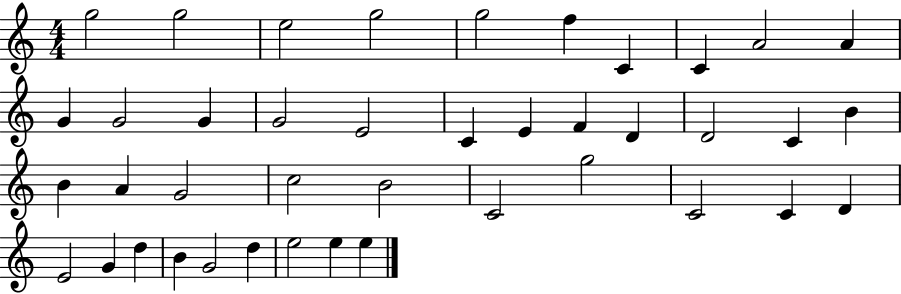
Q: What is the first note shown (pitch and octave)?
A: G5